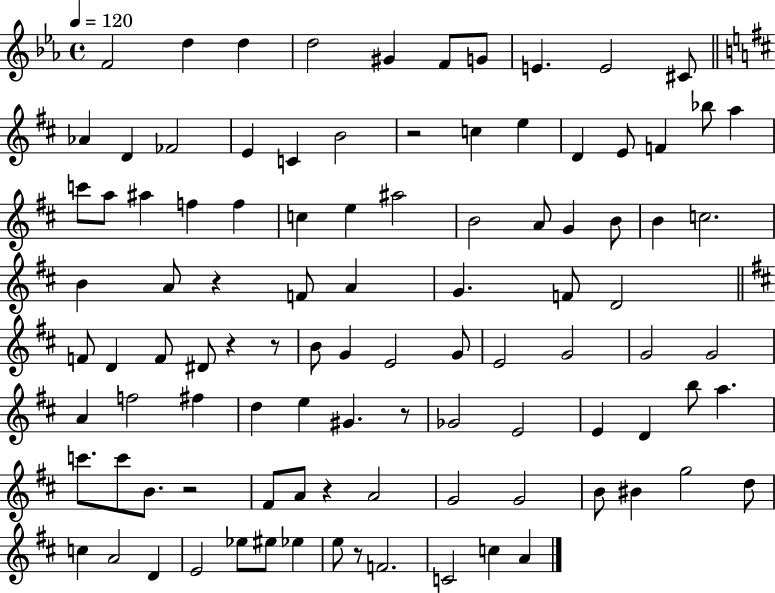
{
  \clef treble
  \time 4/4
  \defaultTimeSignature
  \key ees \major
  \tempo 4 = 120
  f'2 d''4 d''4 | d''2 gis'4 f'8 g'8 | e'4. e'2 cis'8 | \bar "||" \break \key d \major aes'4 d'4 fes'2 | e'4 c'4 b'2 | r2 c''4 e''4 | d'4 e'8 f'4 bes''8 a''4 | \break c'''8 a''8 ais''4 f''4 f''4 | c''4 e''4 ais''2 | b'2 a'8 g'4 b'8 | b'4 c''2. | \break b'4 a'8 r4 f'8 a'4 | g'4. f'8 d'2 | \bar "||" \break \key d \major f'8 d'4 f'8 dis'8 r4 r8 | b'8 g'4 e'2 g'8 | e'2 g'2 | g'2 g'2 | \break a'4 f''2 fis''4 | d''4 e''4 gis'4. r8 | ges'2 e'2 | e'4 d'4 b''8 a''4. | \break c'''8. c'''8 b'8. r2 | fis'8 a'8 r4 a'2 | g'2 g'2 | b'8 bis'4 g''2 d''8 | \break c''4 a'2 d'4 | e'2 ees''8 eis''8 ees''4 | e''8 r8 f'2. | c'2 c''4 a'4 | \break \bar "|."
}